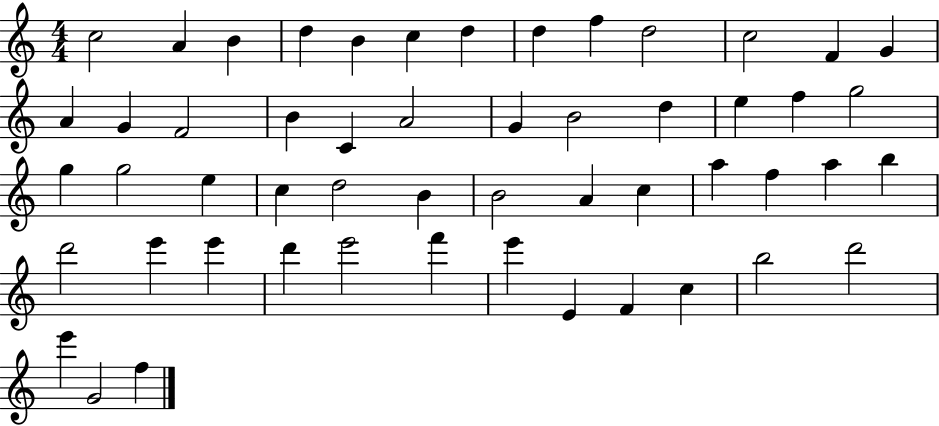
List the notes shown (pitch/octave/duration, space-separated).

C5/h A4/q B4/q D5/q B4/q C5/q D5/q D5/q F5/q D5/h C5/h F4/q G4/q A4/q G4/q F4/h B4/q C4/q A4/h G4/q B4/h D5/q E5/q F5/q G5/h G5/q G5/h E5/q C5/q D5/h B4/q B4/h A4/q C5/q A5/q F5/q A5/q B5/q D6/h E6/q E6/q D6/q E6/h F6/q E6/q E4/q F4/q C5/q B5/h D6/h E6/q G4/h F5/q